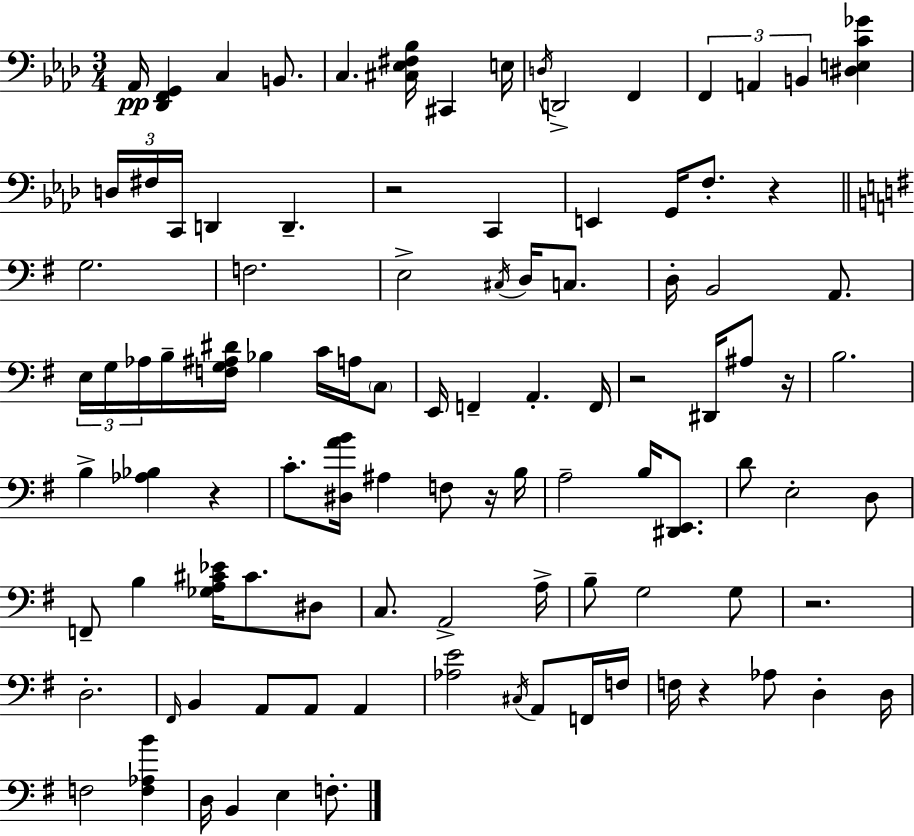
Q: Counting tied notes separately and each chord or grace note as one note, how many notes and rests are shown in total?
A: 102